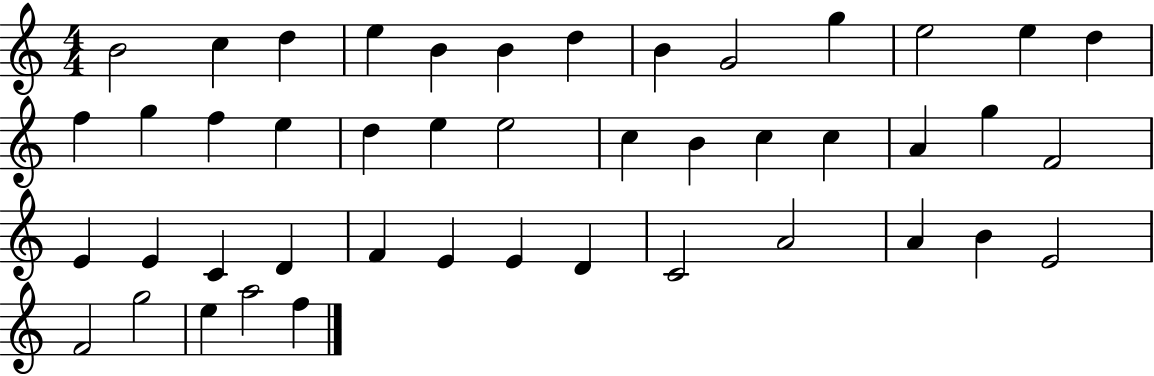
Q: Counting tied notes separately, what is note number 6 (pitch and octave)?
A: B4